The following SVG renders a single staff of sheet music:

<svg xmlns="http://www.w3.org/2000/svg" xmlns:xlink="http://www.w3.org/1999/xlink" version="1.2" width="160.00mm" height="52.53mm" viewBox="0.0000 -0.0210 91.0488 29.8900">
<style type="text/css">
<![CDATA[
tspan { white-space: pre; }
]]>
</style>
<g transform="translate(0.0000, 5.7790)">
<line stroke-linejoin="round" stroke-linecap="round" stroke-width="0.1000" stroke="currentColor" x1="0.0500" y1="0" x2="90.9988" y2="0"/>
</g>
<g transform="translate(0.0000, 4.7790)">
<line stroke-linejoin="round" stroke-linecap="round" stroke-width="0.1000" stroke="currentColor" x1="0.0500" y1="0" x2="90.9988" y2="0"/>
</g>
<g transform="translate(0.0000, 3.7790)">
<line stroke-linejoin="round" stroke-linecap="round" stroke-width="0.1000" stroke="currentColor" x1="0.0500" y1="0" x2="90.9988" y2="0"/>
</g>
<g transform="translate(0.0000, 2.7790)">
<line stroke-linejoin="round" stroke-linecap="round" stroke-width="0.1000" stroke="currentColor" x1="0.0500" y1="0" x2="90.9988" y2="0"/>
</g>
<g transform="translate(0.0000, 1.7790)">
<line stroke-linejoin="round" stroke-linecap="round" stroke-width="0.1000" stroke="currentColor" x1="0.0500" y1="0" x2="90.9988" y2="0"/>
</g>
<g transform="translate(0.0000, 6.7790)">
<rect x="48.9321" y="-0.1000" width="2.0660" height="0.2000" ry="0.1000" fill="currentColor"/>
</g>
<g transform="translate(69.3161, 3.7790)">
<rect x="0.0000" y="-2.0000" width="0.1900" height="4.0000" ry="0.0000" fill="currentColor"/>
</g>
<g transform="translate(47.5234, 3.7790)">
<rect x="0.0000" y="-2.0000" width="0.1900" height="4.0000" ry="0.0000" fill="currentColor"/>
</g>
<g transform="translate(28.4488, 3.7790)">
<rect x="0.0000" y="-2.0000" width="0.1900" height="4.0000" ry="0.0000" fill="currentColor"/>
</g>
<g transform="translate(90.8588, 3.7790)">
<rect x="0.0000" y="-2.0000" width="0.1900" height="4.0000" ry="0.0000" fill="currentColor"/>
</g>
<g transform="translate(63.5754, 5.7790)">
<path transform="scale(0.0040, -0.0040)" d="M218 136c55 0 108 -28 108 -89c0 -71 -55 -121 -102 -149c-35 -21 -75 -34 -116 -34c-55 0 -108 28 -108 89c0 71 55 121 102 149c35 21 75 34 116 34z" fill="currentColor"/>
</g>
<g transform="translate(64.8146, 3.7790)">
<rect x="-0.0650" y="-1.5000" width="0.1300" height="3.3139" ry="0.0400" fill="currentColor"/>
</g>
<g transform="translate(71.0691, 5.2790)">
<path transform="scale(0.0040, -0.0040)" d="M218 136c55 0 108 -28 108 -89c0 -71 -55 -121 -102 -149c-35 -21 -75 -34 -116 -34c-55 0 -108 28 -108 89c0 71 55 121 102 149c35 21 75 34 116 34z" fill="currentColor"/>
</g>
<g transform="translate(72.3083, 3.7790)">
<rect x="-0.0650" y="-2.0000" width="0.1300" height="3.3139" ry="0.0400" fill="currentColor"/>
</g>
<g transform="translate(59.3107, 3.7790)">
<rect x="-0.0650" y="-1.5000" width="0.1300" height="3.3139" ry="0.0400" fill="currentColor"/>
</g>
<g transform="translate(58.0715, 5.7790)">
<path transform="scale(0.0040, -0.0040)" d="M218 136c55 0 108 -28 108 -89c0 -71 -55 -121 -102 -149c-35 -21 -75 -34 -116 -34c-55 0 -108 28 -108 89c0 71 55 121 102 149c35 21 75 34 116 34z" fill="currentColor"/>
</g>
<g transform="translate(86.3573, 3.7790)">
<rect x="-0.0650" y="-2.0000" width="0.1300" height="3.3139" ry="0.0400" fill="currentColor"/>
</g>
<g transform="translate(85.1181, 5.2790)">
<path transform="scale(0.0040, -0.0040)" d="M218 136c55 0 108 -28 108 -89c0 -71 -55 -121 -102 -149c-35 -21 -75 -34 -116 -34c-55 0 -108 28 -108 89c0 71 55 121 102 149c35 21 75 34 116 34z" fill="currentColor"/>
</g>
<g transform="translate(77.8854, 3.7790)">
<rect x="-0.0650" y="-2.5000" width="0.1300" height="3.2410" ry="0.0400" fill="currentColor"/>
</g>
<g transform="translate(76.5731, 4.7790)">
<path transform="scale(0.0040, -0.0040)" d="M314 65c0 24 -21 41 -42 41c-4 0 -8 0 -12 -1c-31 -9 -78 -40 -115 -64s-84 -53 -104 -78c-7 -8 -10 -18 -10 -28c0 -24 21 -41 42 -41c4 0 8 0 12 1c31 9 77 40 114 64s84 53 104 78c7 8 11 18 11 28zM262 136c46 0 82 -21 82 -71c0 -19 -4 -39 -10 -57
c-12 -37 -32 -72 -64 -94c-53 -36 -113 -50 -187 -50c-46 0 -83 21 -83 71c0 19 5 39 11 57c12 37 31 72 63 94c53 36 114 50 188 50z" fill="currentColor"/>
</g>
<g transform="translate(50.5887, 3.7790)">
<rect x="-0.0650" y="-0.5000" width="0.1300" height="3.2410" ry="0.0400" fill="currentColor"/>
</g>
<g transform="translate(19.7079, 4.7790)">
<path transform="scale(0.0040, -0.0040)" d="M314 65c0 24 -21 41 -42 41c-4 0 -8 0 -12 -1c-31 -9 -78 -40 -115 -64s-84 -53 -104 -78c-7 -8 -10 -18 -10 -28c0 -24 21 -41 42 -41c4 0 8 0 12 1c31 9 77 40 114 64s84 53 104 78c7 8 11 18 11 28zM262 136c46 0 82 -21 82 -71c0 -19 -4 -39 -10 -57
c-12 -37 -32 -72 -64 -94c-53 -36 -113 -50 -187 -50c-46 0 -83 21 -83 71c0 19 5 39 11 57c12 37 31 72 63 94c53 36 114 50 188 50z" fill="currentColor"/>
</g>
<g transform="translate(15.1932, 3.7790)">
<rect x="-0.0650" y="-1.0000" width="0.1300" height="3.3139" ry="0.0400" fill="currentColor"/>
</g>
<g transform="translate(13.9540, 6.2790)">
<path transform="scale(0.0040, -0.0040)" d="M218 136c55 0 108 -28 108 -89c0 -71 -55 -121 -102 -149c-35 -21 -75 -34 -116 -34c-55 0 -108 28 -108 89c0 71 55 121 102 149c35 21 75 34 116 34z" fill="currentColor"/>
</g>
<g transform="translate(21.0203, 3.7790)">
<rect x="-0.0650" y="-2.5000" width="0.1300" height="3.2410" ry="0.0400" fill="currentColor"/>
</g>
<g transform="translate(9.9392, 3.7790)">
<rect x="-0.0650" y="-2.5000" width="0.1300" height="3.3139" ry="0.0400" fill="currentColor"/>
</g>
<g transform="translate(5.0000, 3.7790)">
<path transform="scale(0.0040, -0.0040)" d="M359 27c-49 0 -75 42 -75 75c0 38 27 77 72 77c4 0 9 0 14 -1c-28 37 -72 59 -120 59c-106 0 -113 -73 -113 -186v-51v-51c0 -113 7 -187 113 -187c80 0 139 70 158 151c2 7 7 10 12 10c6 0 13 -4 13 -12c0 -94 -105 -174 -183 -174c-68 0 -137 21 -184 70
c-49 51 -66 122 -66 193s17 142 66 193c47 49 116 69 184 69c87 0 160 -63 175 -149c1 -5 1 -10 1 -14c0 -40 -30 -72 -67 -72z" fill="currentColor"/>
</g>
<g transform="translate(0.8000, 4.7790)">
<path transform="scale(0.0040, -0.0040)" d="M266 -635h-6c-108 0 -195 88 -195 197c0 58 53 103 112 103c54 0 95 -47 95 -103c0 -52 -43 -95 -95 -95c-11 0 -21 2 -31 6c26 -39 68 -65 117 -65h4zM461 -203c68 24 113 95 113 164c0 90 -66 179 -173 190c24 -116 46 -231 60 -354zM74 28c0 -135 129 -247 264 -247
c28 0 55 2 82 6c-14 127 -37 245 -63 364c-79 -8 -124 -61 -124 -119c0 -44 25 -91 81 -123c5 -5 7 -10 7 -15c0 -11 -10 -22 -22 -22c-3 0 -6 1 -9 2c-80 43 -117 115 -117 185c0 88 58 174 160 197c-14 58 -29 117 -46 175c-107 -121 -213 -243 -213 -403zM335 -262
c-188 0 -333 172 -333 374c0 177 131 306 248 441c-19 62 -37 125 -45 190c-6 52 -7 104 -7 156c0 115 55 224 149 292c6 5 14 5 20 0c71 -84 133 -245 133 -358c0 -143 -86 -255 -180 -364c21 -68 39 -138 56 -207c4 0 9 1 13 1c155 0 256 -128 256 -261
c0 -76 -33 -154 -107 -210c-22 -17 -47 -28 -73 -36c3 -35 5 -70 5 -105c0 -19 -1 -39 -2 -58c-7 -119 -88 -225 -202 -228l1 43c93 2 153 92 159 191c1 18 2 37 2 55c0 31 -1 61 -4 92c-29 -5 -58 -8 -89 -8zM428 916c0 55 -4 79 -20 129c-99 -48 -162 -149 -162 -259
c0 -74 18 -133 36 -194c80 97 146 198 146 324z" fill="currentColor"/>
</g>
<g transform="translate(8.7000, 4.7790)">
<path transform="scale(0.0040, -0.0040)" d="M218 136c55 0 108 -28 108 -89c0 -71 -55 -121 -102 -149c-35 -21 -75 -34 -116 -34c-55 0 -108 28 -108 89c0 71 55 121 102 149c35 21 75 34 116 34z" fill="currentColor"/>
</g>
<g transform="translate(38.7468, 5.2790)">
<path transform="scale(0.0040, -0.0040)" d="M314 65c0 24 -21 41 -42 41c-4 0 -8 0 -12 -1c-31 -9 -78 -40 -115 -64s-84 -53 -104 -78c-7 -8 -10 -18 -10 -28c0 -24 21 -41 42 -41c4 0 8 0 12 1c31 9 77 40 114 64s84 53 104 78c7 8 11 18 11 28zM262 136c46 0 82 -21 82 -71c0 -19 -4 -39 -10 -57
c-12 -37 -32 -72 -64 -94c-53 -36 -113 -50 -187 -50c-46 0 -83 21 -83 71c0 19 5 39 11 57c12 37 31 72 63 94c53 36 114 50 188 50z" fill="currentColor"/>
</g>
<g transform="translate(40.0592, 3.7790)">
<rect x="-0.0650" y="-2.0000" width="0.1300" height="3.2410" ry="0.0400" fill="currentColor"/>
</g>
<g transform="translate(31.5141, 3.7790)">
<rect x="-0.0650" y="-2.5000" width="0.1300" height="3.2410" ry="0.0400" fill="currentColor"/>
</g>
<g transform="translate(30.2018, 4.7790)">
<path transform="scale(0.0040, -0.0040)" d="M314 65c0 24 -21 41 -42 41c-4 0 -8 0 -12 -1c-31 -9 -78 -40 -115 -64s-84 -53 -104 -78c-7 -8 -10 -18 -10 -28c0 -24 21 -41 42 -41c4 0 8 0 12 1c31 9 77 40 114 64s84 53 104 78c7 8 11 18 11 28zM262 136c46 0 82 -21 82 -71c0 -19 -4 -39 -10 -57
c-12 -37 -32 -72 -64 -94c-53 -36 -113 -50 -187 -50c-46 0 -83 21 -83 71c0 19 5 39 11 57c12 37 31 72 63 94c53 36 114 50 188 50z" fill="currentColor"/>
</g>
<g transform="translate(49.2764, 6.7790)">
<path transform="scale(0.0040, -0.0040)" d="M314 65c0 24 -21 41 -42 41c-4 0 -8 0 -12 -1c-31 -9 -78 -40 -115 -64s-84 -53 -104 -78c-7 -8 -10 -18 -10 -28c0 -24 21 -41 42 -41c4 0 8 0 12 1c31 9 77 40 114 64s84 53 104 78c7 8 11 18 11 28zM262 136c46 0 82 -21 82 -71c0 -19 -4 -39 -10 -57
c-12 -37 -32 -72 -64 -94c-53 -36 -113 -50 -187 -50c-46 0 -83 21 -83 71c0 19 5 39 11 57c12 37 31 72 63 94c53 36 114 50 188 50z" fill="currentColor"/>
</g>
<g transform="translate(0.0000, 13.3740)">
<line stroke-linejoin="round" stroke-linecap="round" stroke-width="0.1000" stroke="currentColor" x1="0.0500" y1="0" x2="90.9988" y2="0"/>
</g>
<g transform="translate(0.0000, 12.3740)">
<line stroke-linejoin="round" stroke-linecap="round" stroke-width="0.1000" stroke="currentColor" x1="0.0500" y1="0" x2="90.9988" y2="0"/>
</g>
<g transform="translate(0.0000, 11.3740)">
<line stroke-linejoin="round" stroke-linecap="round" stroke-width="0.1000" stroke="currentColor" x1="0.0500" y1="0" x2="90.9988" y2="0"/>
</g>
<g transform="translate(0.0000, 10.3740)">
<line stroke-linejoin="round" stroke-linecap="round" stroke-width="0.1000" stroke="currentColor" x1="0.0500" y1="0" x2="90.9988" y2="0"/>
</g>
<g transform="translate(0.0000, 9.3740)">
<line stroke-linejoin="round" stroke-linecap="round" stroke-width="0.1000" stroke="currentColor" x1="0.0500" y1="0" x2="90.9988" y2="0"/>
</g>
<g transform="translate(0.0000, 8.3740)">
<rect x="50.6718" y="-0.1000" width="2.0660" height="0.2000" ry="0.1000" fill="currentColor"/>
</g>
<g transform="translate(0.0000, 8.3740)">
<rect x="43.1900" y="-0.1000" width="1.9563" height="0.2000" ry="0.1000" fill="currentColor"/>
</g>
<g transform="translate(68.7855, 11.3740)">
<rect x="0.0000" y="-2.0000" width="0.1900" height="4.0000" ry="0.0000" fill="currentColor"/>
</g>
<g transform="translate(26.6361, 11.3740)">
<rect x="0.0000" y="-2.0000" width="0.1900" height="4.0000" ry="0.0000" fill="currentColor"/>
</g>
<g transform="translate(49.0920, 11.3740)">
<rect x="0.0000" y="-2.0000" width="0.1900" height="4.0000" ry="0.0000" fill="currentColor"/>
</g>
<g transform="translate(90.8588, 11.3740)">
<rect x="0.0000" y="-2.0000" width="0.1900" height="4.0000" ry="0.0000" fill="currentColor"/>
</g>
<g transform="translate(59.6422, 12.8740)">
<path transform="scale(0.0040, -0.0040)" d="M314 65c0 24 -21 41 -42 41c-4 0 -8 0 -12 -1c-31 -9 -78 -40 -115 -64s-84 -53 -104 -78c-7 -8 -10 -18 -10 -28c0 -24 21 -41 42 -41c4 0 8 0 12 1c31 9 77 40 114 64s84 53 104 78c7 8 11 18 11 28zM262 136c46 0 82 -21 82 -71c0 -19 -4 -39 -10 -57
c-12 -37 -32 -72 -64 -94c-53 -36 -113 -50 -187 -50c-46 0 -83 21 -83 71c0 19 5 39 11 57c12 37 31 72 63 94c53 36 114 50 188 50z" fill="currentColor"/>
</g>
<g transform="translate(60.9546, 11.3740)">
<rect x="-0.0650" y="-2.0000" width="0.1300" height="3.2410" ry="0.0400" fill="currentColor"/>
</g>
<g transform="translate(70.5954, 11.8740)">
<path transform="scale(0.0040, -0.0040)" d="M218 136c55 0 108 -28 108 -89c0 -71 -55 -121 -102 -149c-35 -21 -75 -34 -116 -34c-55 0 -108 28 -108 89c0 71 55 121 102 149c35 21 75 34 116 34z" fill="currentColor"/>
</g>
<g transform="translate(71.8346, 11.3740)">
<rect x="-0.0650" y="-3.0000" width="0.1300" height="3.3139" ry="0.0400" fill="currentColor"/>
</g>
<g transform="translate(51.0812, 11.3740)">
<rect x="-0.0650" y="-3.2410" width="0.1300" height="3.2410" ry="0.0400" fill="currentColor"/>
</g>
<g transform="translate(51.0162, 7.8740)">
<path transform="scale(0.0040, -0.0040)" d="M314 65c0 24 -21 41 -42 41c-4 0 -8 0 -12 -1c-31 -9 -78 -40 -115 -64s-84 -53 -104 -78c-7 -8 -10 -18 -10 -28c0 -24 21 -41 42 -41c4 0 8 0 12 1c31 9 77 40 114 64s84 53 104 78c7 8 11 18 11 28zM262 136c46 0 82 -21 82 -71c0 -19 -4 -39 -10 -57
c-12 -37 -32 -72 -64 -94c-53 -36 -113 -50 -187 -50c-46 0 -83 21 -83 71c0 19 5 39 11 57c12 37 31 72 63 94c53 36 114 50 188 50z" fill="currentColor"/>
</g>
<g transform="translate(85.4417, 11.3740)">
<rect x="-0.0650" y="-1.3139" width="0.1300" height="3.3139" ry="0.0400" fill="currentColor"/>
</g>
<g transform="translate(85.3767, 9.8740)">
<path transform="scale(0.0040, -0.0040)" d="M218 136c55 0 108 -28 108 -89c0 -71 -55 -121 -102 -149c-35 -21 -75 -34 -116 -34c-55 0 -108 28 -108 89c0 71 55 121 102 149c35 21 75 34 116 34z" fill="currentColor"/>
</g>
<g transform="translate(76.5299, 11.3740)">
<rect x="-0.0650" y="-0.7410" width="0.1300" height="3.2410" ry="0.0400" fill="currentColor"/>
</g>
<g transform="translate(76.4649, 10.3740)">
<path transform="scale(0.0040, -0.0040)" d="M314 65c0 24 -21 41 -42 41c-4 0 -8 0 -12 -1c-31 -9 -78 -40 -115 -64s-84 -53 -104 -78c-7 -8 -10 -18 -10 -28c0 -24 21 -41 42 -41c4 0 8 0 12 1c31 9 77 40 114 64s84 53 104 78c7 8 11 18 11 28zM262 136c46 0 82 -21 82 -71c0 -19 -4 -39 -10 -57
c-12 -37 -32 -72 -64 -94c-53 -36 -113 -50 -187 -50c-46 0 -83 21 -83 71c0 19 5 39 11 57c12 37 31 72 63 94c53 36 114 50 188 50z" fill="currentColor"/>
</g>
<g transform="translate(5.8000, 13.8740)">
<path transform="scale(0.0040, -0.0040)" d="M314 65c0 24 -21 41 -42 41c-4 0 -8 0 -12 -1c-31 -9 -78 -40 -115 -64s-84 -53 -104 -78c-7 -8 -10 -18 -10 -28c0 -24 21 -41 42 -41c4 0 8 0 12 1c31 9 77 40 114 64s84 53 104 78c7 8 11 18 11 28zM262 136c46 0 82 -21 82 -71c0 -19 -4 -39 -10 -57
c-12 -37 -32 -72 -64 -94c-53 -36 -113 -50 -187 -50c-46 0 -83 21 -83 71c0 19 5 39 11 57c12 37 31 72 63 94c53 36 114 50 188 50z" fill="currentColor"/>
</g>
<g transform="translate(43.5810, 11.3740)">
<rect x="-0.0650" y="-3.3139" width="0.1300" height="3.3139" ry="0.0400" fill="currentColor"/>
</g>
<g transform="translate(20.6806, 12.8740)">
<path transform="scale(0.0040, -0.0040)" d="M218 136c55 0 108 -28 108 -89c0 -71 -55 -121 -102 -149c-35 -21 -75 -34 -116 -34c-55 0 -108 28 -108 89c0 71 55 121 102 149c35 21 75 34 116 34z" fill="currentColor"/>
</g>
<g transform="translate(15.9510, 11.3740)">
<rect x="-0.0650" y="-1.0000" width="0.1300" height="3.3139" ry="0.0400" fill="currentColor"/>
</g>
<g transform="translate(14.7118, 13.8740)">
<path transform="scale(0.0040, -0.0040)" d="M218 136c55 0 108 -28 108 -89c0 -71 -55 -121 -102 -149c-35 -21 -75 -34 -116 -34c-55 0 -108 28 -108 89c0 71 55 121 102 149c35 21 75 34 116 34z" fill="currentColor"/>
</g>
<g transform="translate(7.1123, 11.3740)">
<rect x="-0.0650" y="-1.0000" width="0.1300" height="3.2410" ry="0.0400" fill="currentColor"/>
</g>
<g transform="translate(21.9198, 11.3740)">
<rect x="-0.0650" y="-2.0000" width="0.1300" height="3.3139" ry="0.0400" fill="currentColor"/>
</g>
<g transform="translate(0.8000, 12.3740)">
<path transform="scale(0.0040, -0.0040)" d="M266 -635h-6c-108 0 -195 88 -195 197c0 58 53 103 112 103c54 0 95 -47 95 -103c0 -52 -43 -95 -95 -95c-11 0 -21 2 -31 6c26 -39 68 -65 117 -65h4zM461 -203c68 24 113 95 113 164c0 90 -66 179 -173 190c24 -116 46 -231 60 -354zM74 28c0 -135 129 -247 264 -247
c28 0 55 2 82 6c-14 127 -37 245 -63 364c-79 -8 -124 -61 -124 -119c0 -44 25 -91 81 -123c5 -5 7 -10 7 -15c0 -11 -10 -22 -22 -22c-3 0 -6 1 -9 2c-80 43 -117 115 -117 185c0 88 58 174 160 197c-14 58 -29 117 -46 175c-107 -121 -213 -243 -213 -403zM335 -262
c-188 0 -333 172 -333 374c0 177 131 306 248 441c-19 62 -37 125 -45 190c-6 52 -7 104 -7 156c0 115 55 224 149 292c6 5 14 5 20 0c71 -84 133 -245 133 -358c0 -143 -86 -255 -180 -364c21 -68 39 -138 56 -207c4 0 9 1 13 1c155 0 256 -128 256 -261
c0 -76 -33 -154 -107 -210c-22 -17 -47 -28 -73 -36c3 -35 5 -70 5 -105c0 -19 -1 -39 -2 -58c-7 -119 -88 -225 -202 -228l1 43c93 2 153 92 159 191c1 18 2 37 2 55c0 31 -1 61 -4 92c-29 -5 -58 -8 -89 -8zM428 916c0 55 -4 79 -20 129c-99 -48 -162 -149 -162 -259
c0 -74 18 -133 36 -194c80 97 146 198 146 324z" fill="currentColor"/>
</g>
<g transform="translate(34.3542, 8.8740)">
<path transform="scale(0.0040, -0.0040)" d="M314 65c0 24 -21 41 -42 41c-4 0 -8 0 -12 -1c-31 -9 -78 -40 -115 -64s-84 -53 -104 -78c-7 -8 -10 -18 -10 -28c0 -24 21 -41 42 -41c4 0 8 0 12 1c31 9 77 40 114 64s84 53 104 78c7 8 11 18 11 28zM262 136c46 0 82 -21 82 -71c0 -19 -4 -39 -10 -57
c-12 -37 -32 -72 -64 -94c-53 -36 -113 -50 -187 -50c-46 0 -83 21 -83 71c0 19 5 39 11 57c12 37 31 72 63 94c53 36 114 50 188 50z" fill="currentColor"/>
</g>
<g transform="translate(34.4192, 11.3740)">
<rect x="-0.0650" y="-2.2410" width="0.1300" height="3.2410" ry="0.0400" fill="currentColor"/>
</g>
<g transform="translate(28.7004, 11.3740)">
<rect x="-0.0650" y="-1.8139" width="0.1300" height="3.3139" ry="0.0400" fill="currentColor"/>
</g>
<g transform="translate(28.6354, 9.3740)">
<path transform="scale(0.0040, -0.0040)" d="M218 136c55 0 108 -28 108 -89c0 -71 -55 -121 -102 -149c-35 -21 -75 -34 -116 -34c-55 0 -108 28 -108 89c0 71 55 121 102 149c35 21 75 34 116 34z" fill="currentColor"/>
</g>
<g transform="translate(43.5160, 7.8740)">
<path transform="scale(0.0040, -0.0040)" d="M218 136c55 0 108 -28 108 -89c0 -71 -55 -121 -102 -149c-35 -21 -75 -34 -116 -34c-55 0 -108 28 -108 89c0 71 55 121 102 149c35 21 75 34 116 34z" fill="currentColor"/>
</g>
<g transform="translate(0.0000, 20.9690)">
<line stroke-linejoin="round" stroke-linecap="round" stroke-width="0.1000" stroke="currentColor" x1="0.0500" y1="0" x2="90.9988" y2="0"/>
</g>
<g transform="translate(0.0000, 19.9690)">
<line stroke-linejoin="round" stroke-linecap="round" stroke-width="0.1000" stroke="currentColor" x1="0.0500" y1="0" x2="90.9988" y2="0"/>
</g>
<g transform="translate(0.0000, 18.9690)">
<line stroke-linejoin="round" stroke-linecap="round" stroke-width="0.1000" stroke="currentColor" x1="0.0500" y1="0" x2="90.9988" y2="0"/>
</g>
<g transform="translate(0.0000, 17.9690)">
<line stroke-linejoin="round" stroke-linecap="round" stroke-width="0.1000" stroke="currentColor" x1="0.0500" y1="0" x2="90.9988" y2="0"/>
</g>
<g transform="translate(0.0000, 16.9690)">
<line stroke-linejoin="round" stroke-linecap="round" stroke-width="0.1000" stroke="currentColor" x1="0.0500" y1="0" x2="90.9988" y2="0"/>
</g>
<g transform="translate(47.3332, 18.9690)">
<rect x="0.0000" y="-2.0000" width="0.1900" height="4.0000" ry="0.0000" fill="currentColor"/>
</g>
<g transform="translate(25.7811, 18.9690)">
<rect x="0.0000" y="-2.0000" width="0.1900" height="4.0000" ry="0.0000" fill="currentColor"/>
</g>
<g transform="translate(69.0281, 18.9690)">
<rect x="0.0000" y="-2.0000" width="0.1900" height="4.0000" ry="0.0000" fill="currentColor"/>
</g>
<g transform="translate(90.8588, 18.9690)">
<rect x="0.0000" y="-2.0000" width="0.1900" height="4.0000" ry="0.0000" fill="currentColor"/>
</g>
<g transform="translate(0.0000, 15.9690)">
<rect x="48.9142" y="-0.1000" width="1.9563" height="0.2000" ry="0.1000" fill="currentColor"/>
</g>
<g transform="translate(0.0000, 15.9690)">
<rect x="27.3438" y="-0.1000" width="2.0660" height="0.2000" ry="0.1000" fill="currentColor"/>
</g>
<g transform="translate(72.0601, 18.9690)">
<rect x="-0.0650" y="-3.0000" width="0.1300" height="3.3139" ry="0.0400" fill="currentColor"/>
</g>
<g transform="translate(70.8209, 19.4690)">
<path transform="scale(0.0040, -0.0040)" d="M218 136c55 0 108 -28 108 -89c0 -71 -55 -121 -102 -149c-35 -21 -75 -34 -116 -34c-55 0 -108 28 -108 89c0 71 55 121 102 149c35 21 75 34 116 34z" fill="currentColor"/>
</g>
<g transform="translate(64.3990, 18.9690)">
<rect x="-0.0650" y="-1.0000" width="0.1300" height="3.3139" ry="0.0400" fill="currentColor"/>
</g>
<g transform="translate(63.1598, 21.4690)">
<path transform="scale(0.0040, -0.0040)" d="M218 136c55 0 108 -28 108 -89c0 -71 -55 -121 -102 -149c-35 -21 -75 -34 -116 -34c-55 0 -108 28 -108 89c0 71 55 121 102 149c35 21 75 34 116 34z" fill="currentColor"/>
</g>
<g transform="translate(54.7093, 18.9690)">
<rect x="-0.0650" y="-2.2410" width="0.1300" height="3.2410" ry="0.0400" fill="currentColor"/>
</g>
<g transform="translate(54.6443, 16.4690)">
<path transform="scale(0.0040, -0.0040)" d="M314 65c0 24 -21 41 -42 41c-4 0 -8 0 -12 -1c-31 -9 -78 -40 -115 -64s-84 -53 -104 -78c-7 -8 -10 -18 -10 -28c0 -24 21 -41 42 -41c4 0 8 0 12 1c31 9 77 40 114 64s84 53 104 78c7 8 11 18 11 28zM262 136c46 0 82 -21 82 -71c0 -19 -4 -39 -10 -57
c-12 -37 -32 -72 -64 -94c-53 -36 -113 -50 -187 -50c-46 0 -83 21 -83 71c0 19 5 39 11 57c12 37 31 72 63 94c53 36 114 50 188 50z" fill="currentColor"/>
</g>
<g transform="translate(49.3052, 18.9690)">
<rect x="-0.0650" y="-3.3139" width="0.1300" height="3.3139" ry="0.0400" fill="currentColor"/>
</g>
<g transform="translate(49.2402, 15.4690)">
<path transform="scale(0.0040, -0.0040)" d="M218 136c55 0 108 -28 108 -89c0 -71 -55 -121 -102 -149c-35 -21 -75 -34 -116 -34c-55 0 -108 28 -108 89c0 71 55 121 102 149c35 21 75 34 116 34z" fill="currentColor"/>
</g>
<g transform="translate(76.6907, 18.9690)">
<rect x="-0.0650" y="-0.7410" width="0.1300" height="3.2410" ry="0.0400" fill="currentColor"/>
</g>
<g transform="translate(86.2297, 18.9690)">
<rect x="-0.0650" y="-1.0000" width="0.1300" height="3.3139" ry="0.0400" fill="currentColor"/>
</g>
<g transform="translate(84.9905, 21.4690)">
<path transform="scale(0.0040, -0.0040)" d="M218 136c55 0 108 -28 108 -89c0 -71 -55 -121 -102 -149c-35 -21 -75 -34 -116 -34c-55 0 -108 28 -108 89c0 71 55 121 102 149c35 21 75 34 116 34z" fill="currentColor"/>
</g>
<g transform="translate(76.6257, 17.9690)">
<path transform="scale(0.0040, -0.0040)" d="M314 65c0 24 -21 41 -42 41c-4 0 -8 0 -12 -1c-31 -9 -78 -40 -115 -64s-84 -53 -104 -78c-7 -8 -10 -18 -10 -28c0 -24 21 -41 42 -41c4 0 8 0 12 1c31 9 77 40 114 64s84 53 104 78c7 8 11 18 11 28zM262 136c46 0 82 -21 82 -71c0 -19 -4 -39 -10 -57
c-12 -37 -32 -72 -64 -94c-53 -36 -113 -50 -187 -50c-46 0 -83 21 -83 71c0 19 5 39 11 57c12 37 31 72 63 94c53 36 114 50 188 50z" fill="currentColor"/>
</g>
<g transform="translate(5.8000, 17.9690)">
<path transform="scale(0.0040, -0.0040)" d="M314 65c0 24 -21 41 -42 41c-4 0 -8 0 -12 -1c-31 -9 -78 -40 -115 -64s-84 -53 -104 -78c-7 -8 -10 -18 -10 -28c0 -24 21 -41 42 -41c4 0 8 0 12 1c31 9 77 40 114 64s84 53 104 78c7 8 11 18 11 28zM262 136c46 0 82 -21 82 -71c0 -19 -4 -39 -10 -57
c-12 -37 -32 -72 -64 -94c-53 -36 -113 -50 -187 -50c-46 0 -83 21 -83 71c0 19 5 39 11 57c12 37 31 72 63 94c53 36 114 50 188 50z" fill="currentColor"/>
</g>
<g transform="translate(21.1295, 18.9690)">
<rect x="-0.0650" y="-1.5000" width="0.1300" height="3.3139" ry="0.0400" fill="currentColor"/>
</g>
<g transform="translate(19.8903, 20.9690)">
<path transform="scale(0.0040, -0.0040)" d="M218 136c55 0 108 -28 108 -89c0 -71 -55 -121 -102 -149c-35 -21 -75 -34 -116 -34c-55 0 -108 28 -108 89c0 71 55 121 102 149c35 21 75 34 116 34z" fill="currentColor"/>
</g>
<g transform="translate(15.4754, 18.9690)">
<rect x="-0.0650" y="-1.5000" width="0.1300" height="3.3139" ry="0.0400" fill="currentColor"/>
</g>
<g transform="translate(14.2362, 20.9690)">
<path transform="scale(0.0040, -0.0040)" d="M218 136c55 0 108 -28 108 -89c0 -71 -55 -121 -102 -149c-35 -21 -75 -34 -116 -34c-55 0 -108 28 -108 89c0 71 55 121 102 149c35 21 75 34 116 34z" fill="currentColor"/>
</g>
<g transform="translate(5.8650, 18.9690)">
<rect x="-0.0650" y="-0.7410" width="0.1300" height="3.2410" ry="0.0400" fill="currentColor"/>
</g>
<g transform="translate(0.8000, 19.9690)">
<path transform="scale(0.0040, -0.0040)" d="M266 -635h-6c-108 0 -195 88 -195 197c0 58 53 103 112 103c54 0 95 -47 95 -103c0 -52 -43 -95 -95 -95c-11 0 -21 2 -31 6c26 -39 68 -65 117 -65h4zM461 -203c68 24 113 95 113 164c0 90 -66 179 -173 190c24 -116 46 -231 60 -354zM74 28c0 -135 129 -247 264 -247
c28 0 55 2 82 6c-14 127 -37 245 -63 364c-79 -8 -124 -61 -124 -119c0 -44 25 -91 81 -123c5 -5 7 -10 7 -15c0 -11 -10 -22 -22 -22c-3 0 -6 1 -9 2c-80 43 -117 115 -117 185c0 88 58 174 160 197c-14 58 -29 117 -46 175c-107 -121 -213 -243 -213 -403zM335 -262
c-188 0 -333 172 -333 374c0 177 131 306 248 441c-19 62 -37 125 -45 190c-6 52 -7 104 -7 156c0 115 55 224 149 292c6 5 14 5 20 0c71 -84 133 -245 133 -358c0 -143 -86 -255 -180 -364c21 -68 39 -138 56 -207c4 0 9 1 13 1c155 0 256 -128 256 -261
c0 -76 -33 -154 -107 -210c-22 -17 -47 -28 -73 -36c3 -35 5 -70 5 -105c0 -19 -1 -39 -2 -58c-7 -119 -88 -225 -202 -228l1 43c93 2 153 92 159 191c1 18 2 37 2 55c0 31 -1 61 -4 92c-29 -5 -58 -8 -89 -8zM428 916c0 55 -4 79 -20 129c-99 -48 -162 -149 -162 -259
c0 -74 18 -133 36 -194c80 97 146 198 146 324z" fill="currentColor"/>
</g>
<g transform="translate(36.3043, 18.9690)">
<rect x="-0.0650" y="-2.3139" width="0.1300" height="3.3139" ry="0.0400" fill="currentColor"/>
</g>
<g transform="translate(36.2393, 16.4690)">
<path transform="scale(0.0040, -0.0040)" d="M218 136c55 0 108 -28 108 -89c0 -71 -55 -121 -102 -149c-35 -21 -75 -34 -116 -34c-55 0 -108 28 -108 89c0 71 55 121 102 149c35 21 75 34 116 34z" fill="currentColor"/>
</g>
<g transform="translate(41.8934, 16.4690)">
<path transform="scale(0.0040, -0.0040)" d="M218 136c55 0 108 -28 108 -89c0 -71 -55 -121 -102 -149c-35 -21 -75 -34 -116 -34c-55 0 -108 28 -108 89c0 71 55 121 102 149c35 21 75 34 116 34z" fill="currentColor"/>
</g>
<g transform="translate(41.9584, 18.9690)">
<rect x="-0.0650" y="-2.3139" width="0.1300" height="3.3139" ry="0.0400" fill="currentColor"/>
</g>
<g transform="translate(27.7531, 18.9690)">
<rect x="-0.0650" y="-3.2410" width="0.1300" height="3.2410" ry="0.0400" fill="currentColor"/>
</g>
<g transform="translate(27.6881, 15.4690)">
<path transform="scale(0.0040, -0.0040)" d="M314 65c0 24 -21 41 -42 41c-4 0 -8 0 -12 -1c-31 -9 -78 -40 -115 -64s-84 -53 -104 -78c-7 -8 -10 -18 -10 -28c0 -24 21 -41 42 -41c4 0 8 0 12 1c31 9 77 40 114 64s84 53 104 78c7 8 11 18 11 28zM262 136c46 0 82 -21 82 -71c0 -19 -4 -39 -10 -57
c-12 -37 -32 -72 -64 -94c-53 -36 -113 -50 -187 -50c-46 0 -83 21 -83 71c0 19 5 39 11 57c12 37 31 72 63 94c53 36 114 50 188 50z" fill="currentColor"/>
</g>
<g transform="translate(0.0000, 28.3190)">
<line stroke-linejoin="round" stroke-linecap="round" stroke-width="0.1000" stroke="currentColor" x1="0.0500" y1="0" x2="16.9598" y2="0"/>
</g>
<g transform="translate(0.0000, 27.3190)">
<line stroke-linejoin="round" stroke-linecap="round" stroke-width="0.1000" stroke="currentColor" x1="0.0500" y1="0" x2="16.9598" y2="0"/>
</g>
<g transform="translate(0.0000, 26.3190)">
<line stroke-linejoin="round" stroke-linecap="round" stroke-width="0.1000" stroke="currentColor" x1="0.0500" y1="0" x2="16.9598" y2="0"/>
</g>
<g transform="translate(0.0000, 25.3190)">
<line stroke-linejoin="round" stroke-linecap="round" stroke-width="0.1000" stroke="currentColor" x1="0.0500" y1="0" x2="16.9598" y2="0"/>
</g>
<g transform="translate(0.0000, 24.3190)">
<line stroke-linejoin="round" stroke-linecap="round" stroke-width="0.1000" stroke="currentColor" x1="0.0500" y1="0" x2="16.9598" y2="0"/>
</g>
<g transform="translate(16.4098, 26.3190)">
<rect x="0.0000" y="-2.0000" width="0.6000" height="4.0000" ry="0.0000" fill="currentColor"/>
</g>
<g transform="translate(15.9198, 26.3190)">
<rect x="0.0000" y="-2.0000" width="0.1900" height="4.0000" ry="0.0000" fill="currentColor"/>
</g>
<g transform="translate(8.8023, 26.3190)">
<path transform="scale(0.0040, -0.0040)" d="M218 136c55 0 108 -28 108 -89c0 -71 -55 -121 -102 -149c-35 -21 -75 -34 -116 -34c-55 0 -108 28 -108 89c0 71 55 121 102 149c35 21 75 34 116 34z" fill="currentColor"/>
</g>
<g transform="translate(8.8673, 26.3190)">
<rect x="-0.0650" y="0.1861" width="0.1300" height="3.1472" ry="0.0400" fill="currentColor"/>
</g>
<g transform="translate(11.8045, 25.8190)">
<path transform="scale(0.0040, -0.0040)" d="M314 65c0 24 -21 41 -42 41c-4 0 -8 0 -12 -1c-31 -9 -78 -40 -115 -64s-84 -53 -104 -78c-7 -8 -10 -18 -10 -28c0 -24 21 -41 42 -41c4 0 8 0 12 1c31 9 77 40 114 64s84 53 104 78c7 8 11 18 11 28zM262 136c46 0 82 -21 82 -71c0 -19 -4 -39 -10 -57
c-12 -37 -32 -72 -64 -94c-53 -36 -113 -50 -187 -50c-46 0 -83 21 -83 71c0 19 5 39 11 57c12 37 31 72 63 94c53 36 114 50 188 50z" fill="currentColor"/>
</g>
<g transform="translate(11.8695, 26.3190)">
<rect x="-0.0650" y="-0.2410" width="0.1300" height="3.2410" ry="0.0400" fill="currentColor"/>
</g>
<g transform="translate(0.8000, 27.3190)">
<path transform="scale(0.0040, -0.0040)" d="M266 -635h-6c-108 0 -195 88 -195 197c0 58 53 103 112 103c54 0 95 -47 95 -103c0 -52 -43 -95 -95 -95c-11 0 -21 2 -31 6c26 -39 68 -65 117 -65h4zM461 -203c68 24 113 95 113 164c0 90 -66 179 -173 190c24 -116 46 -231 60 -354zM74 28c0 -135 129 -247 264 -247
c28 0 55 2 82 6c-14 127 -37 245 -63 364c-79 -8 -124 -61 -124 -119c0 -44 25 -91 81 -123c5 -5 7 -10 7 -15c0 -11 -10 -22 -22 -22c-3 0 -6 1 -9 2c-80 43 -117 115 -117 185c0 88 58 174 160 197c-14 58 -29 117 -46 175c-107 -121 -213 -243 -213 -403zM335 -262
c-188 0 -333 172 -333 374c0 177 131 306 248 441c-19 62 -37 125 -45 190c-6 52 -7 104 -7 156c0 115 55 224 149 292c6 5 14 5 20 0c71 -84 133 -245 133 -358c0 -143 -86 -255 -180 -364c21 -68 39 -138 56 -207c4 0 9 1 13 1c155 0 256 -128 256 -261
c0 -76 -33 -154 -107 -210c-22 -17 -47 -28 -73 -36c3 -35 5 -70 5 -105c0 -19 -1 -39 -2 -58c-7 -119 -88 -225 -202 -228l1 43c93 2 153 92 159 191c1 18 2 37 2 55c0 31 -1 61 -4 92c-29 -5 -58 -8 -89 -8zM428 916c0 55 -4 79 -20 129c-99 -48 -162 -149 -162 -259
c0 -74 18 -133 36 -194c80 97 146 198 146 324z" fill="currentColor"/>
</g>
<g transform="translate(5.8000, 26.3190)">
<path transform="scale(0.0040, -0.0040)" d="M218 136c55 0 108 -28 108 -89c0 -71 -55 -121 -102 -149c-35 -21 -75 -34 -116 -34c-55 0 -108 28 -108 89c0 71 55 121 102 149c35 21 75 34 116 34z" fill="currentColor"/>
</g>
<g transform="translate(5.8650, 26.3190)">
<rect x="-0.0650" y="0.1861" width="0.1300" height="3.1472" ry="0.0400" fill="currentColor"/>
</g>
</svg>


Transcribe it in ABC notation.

X:1
T:
M:C
L:1/8
K:C
G2 D2 G4 | G4 F4 | C4 E2 E2 | F2 G4 F2 |
D4 D2 F2 | f2 g4 b2 | b4 F4 | A2 d4 e2 |
d4 E2 E2 | b4 g2 g2 | b2 g4 D2 | A2 d4 D2 |
B2 B2 c4 |]